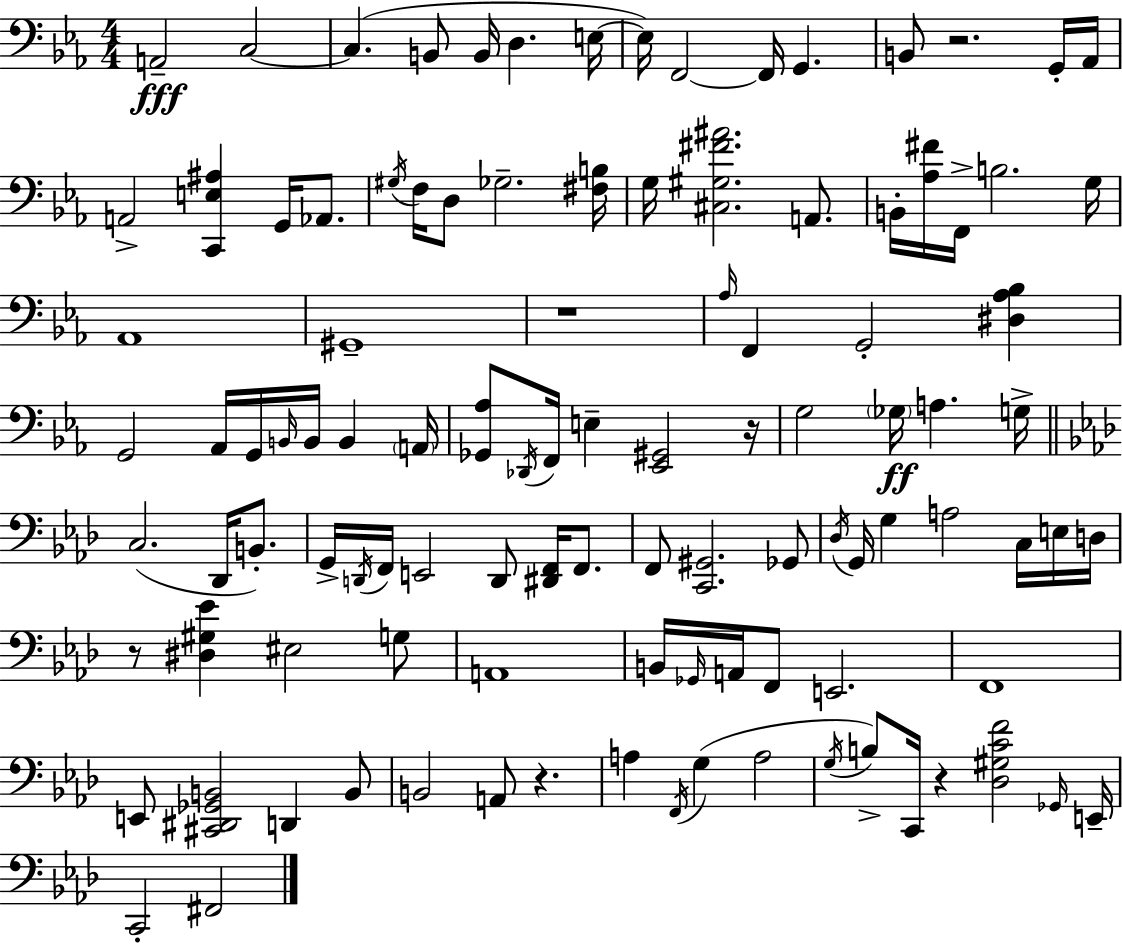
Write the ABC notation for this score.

X:1
T:
M:4/4
L:1/8
K:Cm clef=bass
!fff!!tenuto!=A,,4 C,4- | (C,3 =B,, =B,,/2 D,3 =E,/2- | =E,/2) F,,4- F,,/2 G,,3 | =B,, z6 .G,,/2 A,,/2 |
!accent!=A,,4 [C,,=E,^A,]2 G,,/2 _A,,3/2 | {/^G,/2} F,/2 D, !tenuto!_G,6 [^F,=B,]/2 | G,/2 [^C,^G,^F^A]6 =A,,3/2 | .=B,,/2 [A,^F]/2 !accent!=F,,/2 =B,6 G,/2 |
A,,8 | !tenuto!^G,,8 | z8 | {A,/2} F,,2 .G,,4 [^D,A,B,]2 |
G,,4 A,,/2 G,,/2 {=B,,/2} =B,,/2 =B,,2 =A,,/2 | [_G,,A,] {/_D,,/2} F,,/2 !tenuto!=E,2 [_E,,^G,,]4 z/2 | G,4 !ff!_G,/2 =A,3 !accent!=G,/2 ||
K:Fm clef=bass
(C,6 D,,/2 .=B,,3/2) | !accent!G,,/2 {/=D,,/2} F,,/2 =E,,4 =D,, [^D,,F,,]/2 F,,3/2 | F,, [C,,^G,,]6 _G,, | {/D,/2} G,,/2 G,2 =A,4 C,/2 =E,/2 =D,/2 |
z [^D,^G,E]2 ^E,4 =G, | =A,,8 | =B,,/2 {_G,,/2} =A,,/2 F,, =E,,6 | F,,8 |
=E,, [^C,,^D,,_G,,=B,,]4 =D,,2 =B,, | =B,,4 =A,, z3 | =A,2 {/F,,/2} (G,2 =A,4 | {/G,/2} !accent!=B,) C,,/2 z2 [D,^G,CF]4 {_G,,/2} !tenuto!=E,,/2 |
.C,,4 ^F,,4 |]